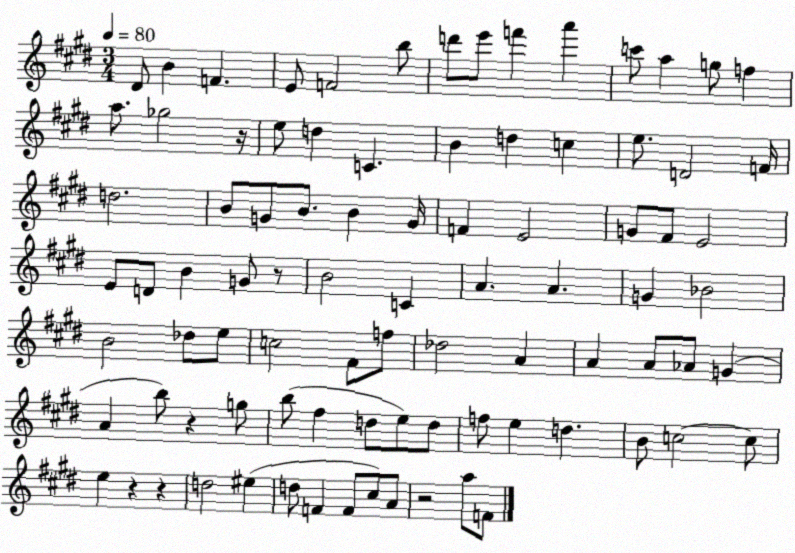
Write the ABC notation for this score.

X:1
T:
M:3/4
L:1/8
Q:1/4=80
K:E
D B2 =F3 | E =F4 b | =d' e' =f'2 a'2 | =c' a2 =g =f2 |
a3/2 _g4 z/2 | e =d2 =C3 | B2 =d2 =c2 | e3/2 =D4 =F/2 |
=d6 | B =G B3/2 B2 =G/2 | =F2 E4 | =G F E4 |
E =D B2 =G z | B4 =C2 | A3 A3 | =G2 _B4 |
B4 _d e | =c4 F =f | _d4 A2 | A2 A _A (=G2 |
A2 b) z2 =g | (b f2 =d e) =d | =f e2 =d3 | B =c4- =c |
e2 z2 z2 | =d4 (^e2 | =d =F2 =F c) A | z4 a =F |]